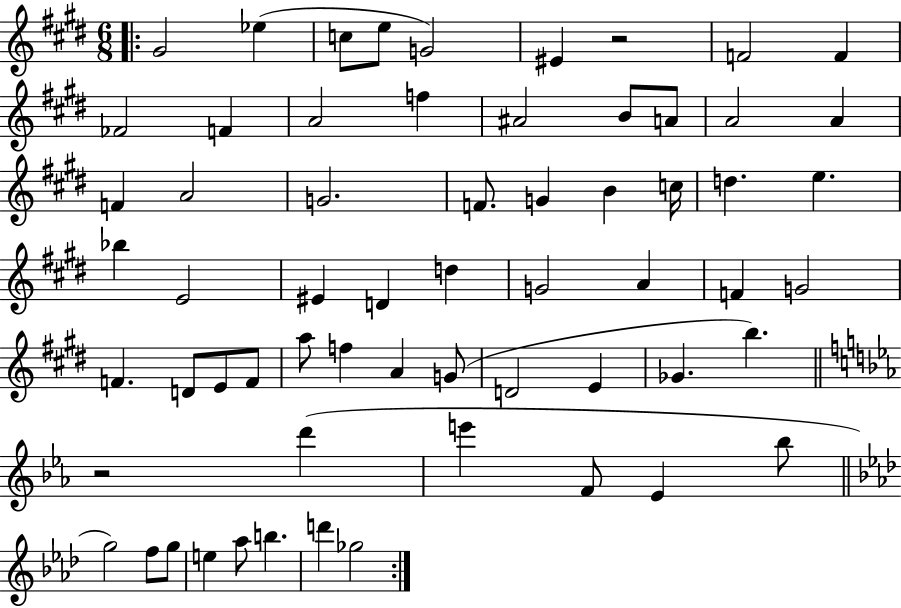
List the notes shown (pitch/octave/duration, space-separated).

G#4/h Eb5/q C5/e E5/e G4/h E#4/q R/h F4/h F4/q Fb4/h F4/q A4/h F5/q A#4/h B4/e A4/e A4/h A4/q F4/q A4/h G4/h. F4/e. G4/q B4/q C5/s D5/q. E5/q. Bb5/q E4/h E#4/q D4/q D5/q G4/h A4/q F4/q G4/h F4/q. D4/e E4/e F4/e A5/e F5/q A4/q G4/e D4/h E4/q Gb4/q. B5/q. R/h D6/q E6/q F4/e Eb4/q Bb5/e G5/h F5/e G5/e E5/q Ab5/e B5/q. D6/q Gb5/h